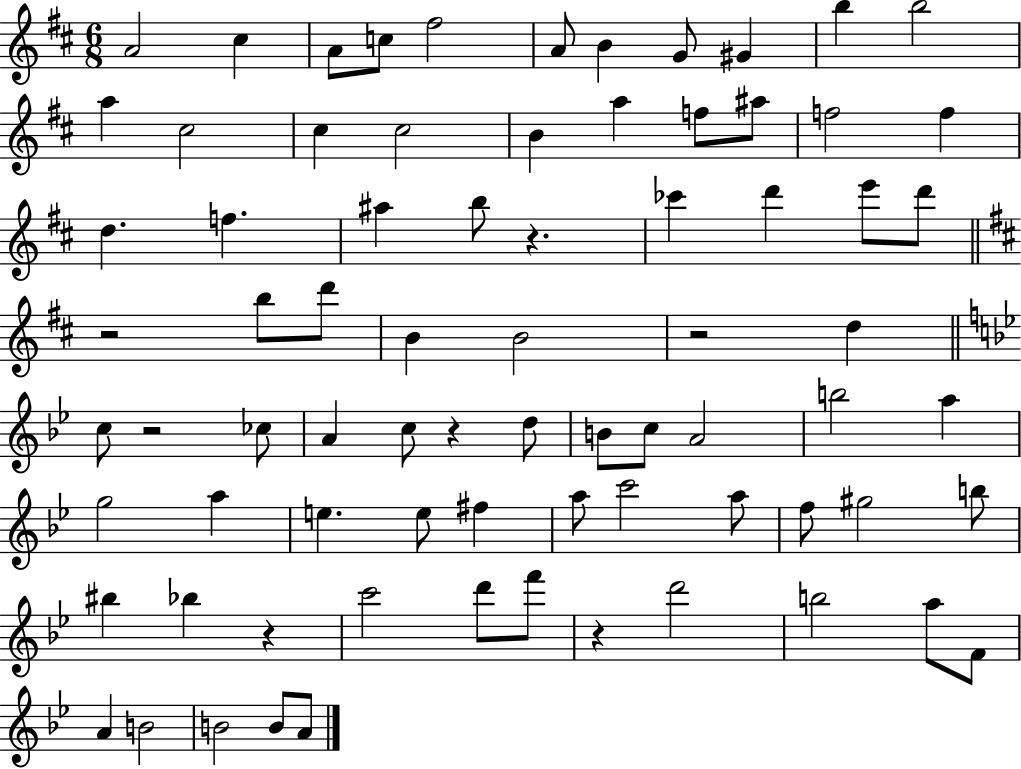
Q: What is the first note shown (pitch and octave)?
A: A4